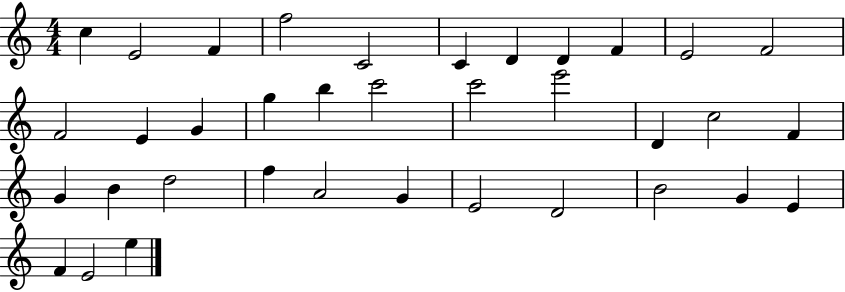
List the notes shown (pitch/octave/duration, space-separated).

C5/q E4/h F4/q F5/h C4/h C4/q D4/q D4/q F4/q E4/h F4/h F4/h E4/q G4/q G5/q B5/q C6/h C6/h E6/h D4/q C5/h F4/q G4/q B4/q D5/h F5/q A4/h G4/q E4/h D4/h B4/h G4/q E4/q F4/q E4/h E5/q